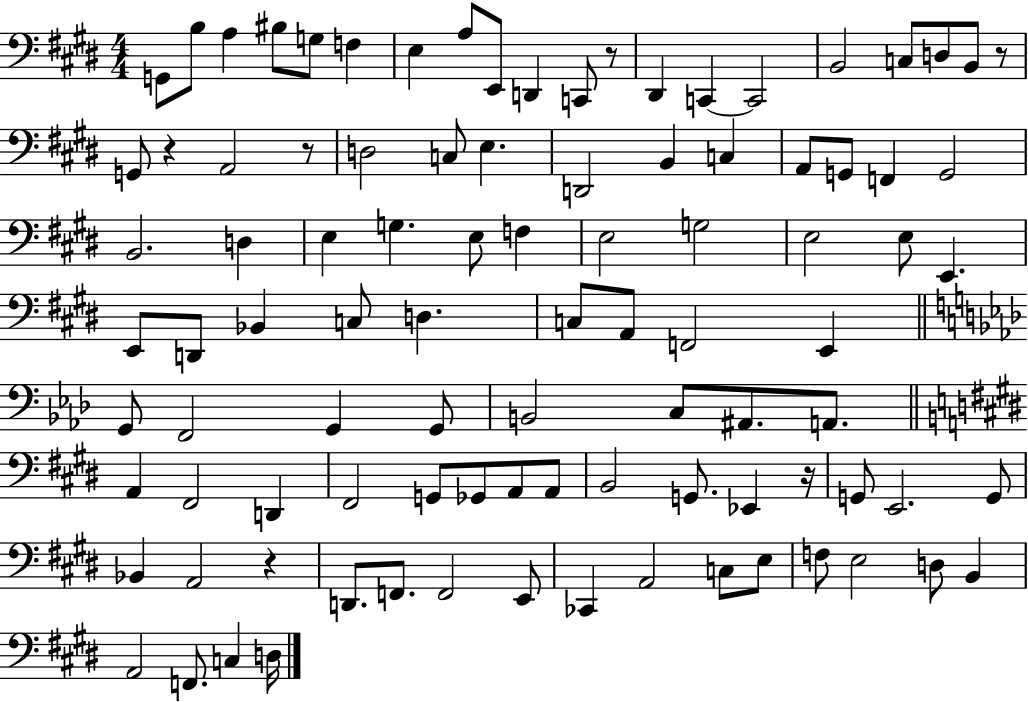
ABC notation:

X:1
T:
M:4/4
L:1/8
K:E clef=bass
=G,, B, A,2 ^B, =G, =F,2 | E,2 A, E,, =D,,2 =C,, z | D,,2 =C,,2- =C,,4 | B,,4 =C, =D, B,, z |
=G,, z2 A,,4 z | =D,4 =C, E,3 | =D,,4 B,,2 =C,2 | A,, =G,, =F,,2 =G,,4 |
B,,6 =D,2 | E,2 =G,3 E, =F,2 | E,4 =G,4 | E,4 E, E,,3 |
E,, =D,, _B,,2 =C, =D,3 | =C, A,, =F,,4 E,,2 ||
K:Ab clef=bass
G,, F,,4 G,,2 G,, | =B,,4 C, ^A,,3/2 =A,,3/2 ||
K:E clef=bass
A,,2 F,,4 =D,,2 | F,,4 =G,, _G,, A,, A,, | B,,4 =G,,3/2 _E,,2 z/2 | =G,, E,,6 =G,, |
_B,,2 A,,4 z2 | =D,,3/2 =F,,3/2 =F,,4 E,, | _C,,2 A,,4 =C, E, | =F, E,4 =D, B,,2 |
A,,4 =F,,3/2 =C,2 =D,/2 |]